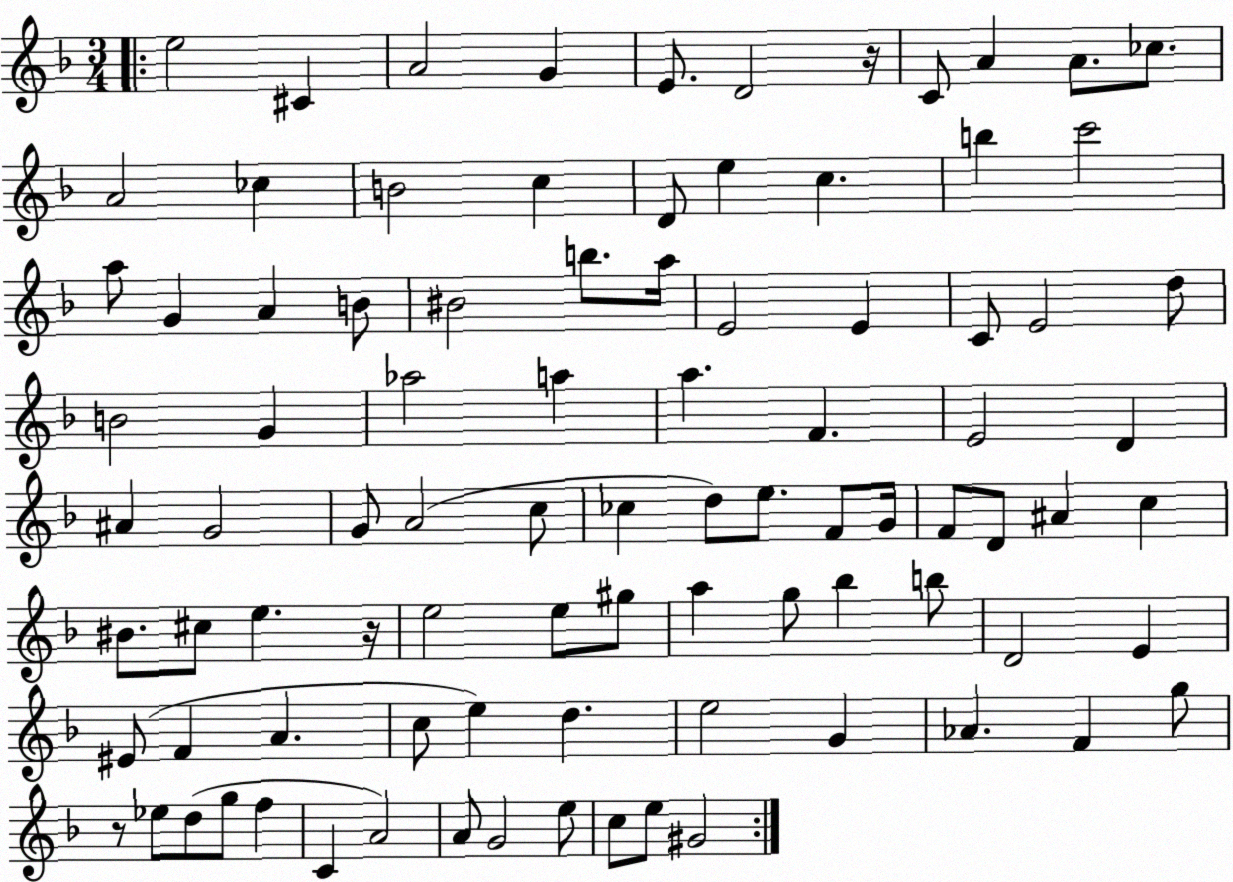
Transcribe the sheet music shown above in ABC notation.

X:1
T:
M:3/4
L:1/8
K:F
|: e4 ^C2 | A4 G2 | E3/2 D4 z/2 | C A2 A3/2 _c3/2 |
A4 _c2 | =B4 c2 | D e2 c3 | =b2 c'4 |
a G2 A2 =B | ^B4 =b3/2 a/2 | E4 E2 | C E4 d |
=B4 G2 | _a4 =a2 | a3 F3 | E4 D2 |
^A2 G4 | G (A4 c | _c2 d) e3/2 F G/2 | F D ^A2 c2 |
^B3/2 ^c e3 z/2 | e4 e ^g | a2 g b2 =b | D4 E2 |
(^E F2 A3 | c e2) d3 | e4 G2 | _A3 F2 g |
z _e (d g f2 | C2 A4) | A G4 e | c e ^G4 :|